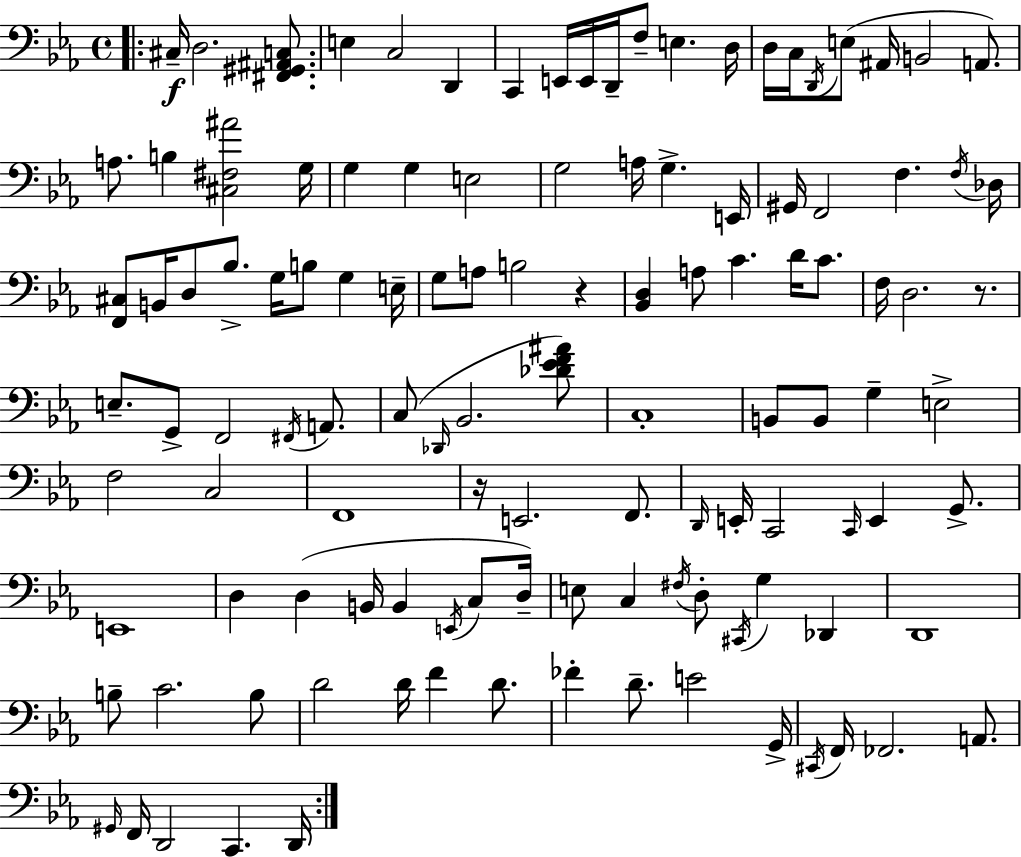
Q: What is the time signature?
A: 4/4